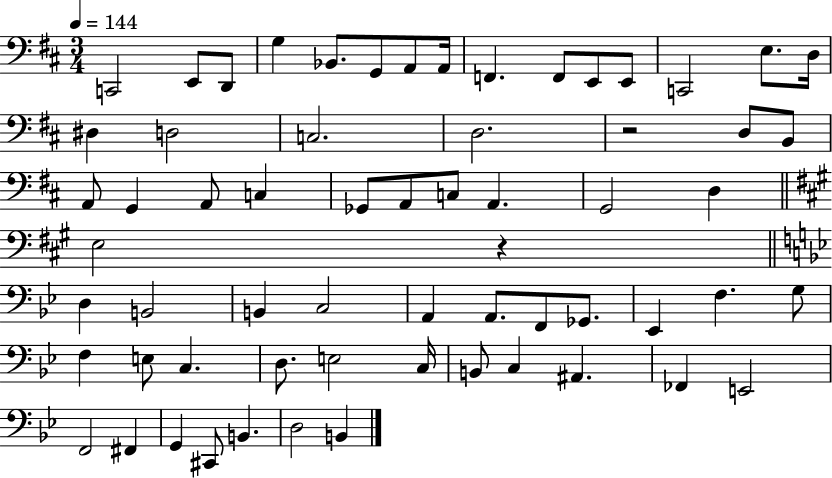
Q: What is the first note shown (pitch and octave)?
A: C2